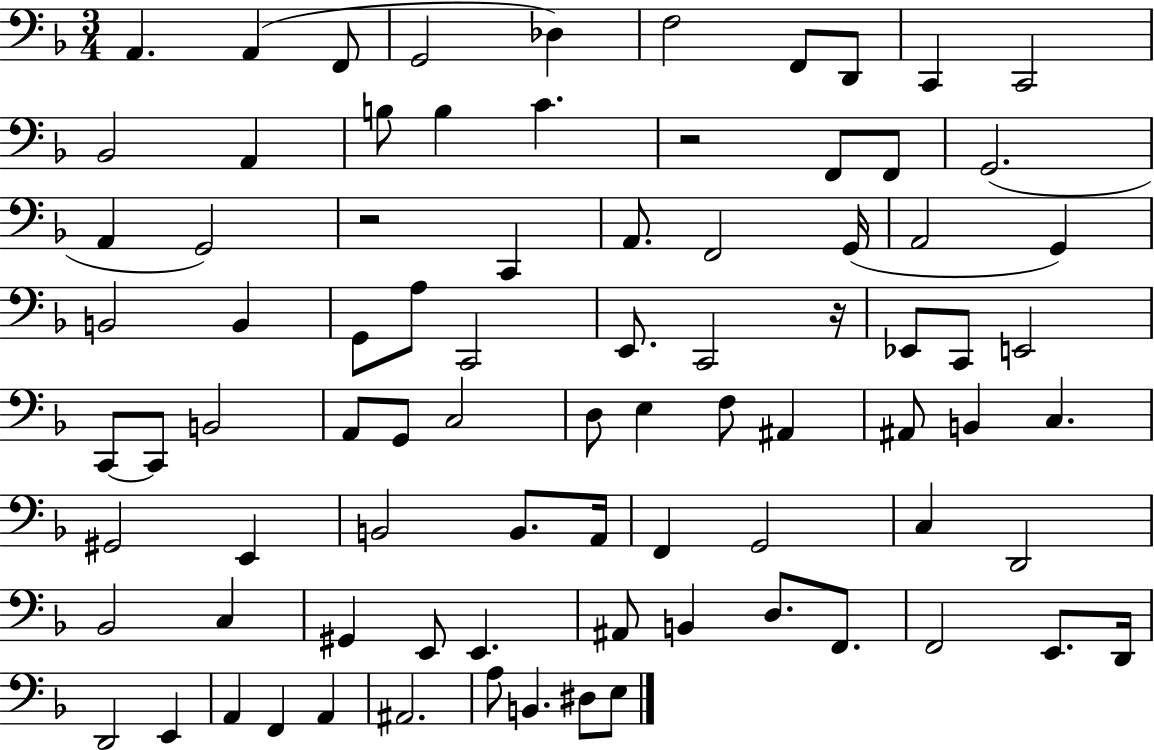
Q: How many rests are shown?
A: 3